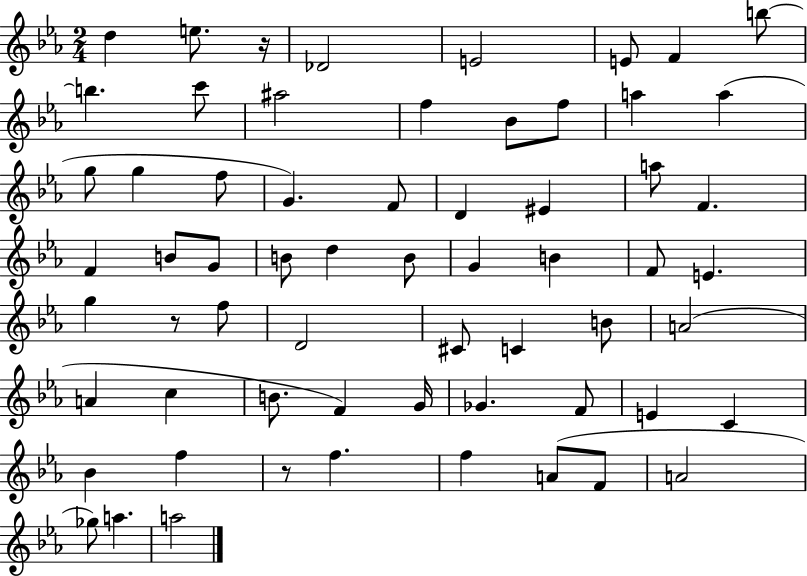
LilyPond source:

{
  \clef treble
  \numericTimeSignature
  \time 2/4
  \key ees \major
  d''4 e''8. r16 | des'2 | e'2 | e'8 f'4 b''8~ | \break b''4. c'''8 | ais''2 | f''4 bes'8 f''8 | a''4 a''4( | \break g''8 g''4 f''8 | g'4.) f'8 | d'4 eis'4 | a''8 f'4. | \break f'4 b'8 g'8 | b'8 d''4 b'8 | g'4 b'4 | f'8 e'4. | \break g''4 r8 f''8 | d'2 | cis'8 c'4 b'8 | a'2( | \break a'4 c''4 | b'8. f'4) g'16 | ges'4. f'8 | e'4 c'4 | \break bes'4 f''4 | r8 f''4. | f''4 a'8( f'8 | a'2 | \break ges''8) a''4. | a''2 | \bar "|."
}